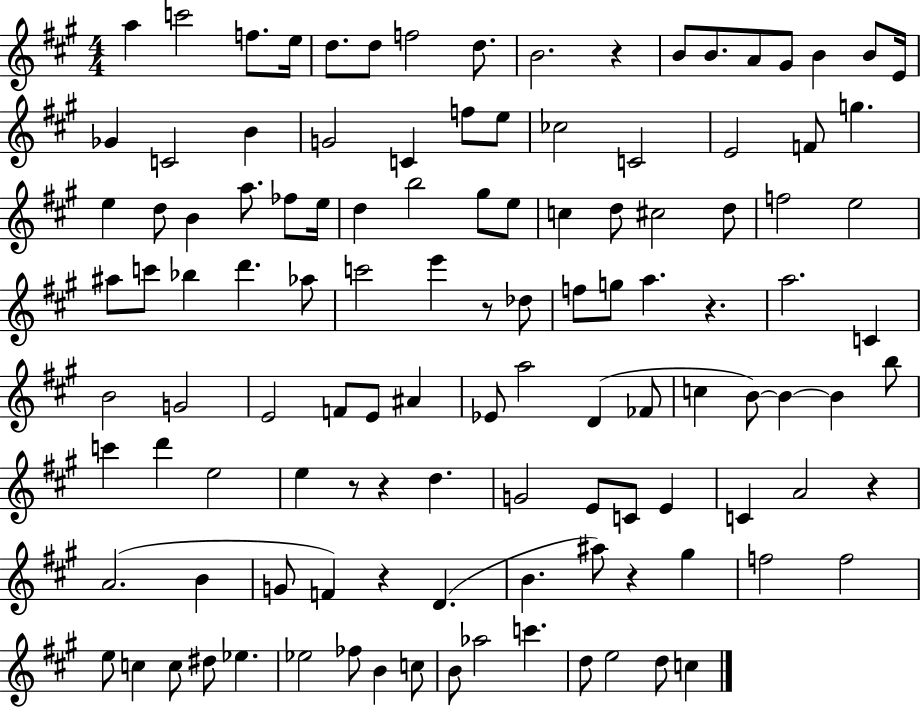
A5/q C6/h F5/e. E5/s D5/e. D5/e F5/h D5/e. B4/h. R/q B4/e B4/e. A4/e G#4/e B4/q B4/e E4/s Gb4/q C4/h B4/q G4/h C4/q F5/e E5/e Cb5/h C4/h E4/h F4/e G5/q. E5/q D5/e B4/q A5/e. Fb5/e E5/s D5/q B5/h G#5/e E5/e C5/q D5/e C#5/h D5/e F5/h E5/h A#5/e C6/e Bb5/q D6/q. Ab5/e C6/h E6/q R/e Db5/e F5/e G5/e A5/q. R/q. A5/h. C4/q B4/h G4/h E4/h F4/e E4/e A#4/q Eb4/e A5/h D4/q Fb4/e C5/q B4/e B4/q B4/q B5/e C6/q D6/q E5/h E5/q R/e R/q D5/q. G4/h E4/e C4/e E4/q C4/q A4/h R/q A4/h. B4/q G4/e F4/q R/q D4/q. B4/q. A#5/e R/q G#5/q F5/h F5/h E5/e C5/q C5/e D#5/e Eb5/q. Eb5/h Fb5/e B4/q C5/e B4/e Ab5/h C6/q. D5/e E5/h D5/e C5/q